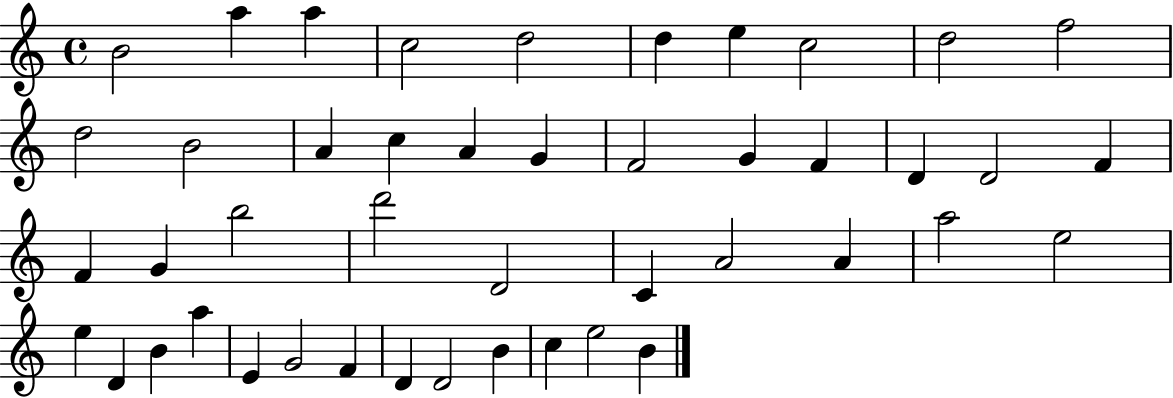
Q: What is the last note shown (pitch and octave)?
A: B4